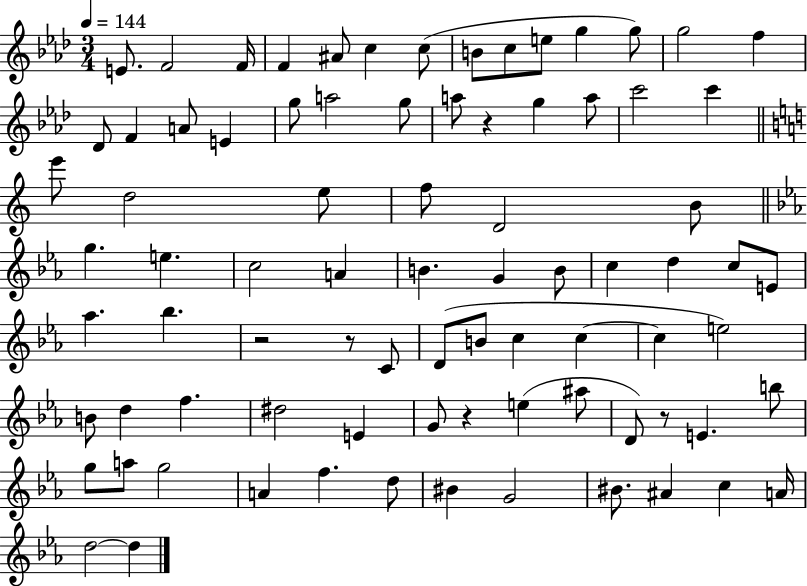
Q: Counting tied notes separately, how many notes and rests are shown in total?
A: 82